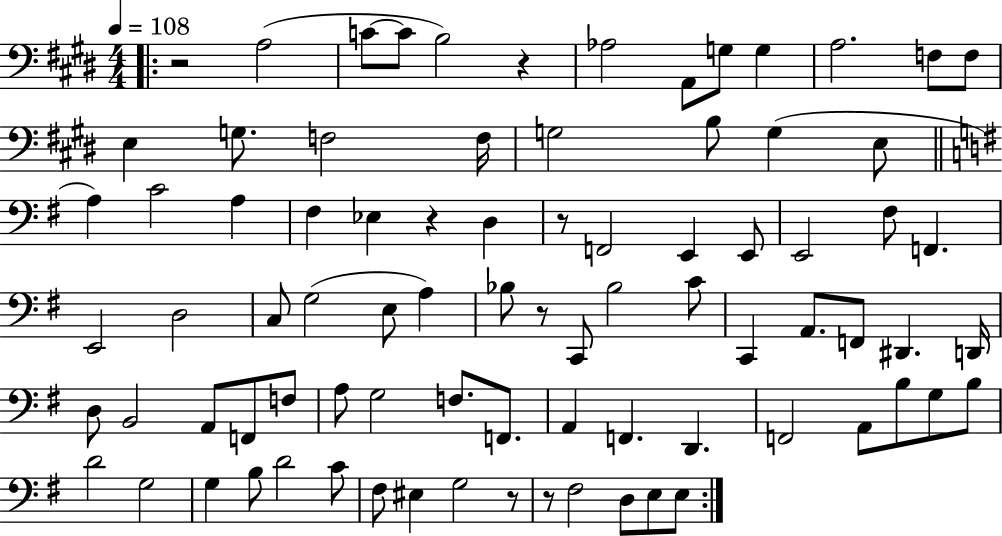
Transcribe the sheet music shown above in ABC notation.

X:1
T:
M:4/4
L:1/8
Q:1/4=108
K:E clef=bass
|: z4 (A,4 | =C- =C B,4) z2 | _A,4 =A,, =G, =G,2 | A,6 =F, =F, |
E,2 =G,3/2 =F,4 =F,/2 | =G,4 B, (=G,2 E, ||
K:G clef=bass
A,2) C4 A,2 | F,2 _E,2 z2 D,2 | z =F,,4 E,,2 E,, | E,,4 F, =F,,3 |
E,,4 D,4 | C, (G,4 E, A,2) | _B, z C,, _B,4 C | C,,2 A,,3/2 =F,, ^D,,3 =D,,/2 |
D, B,,4 A,, =F,, =F, | A, G,4 =F,3/2 =F,,3/2 | A,,2 =F,,3 D,,3 | =F,,4 A,, B, G, B, |
D4 G,4 | G,2 B, D4 C | F, ^E,2 G,4 z | z F,4 D, E, E, :|